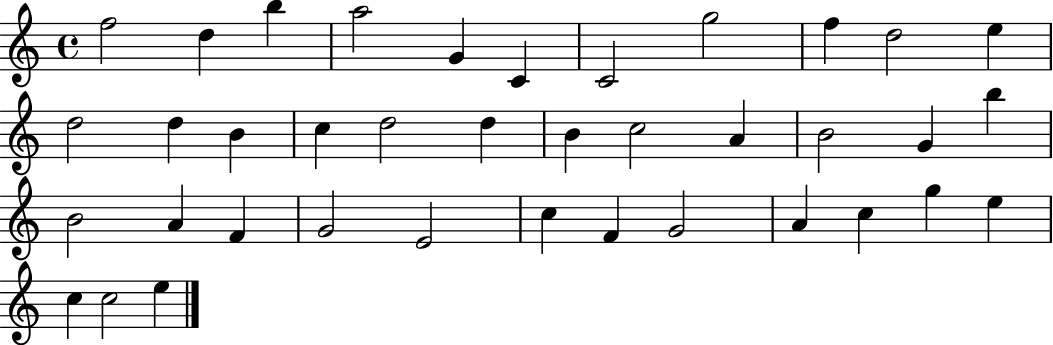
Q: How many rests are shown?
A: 0